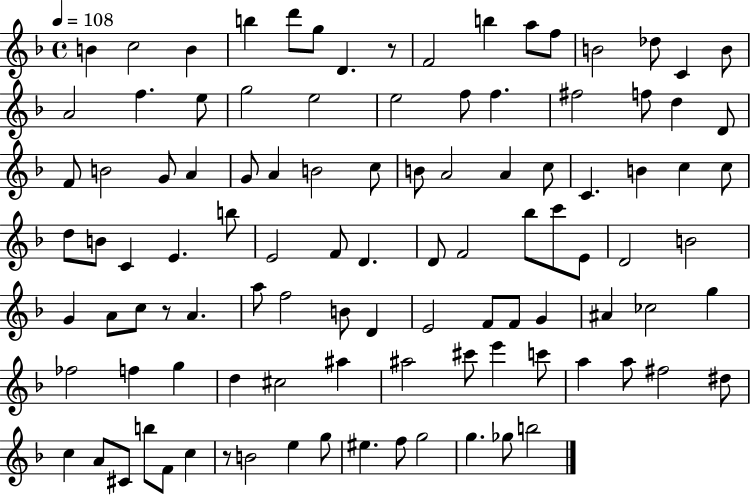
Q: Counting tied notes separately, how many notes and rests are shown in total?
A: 105